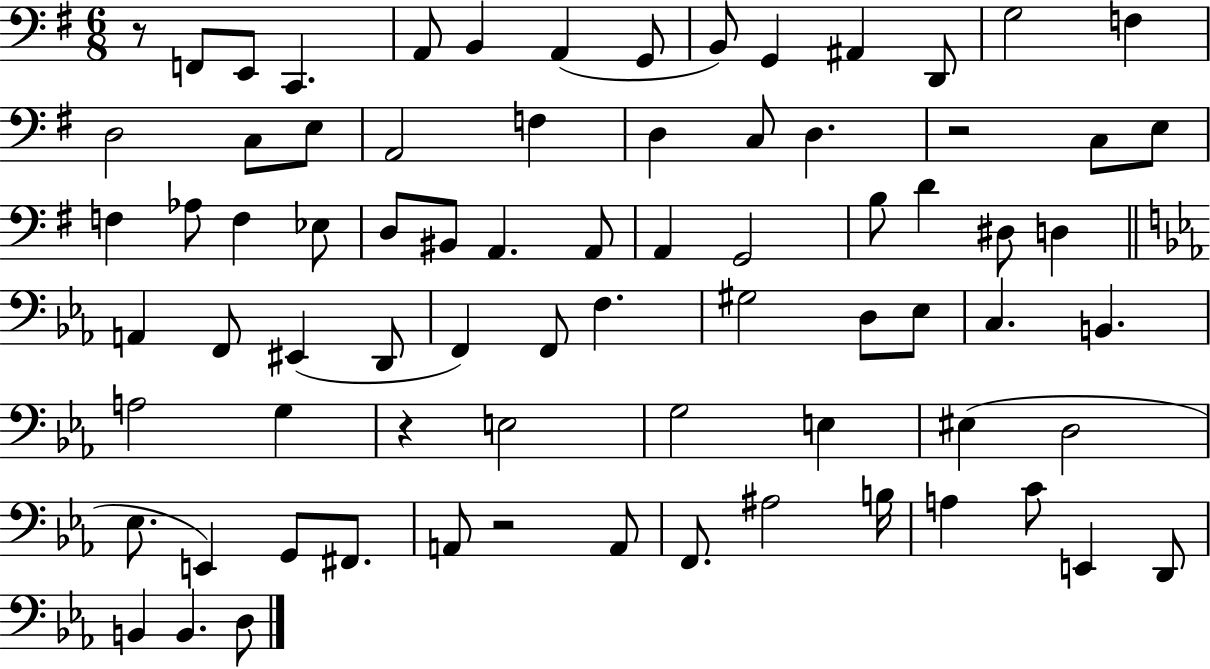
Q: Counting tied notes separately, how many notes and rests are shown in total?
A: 76